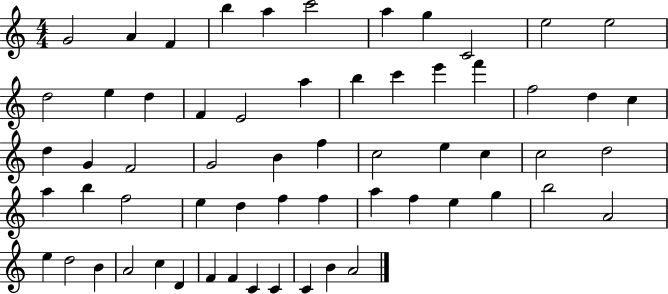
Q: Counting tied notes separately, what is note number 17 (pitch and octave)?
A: A5